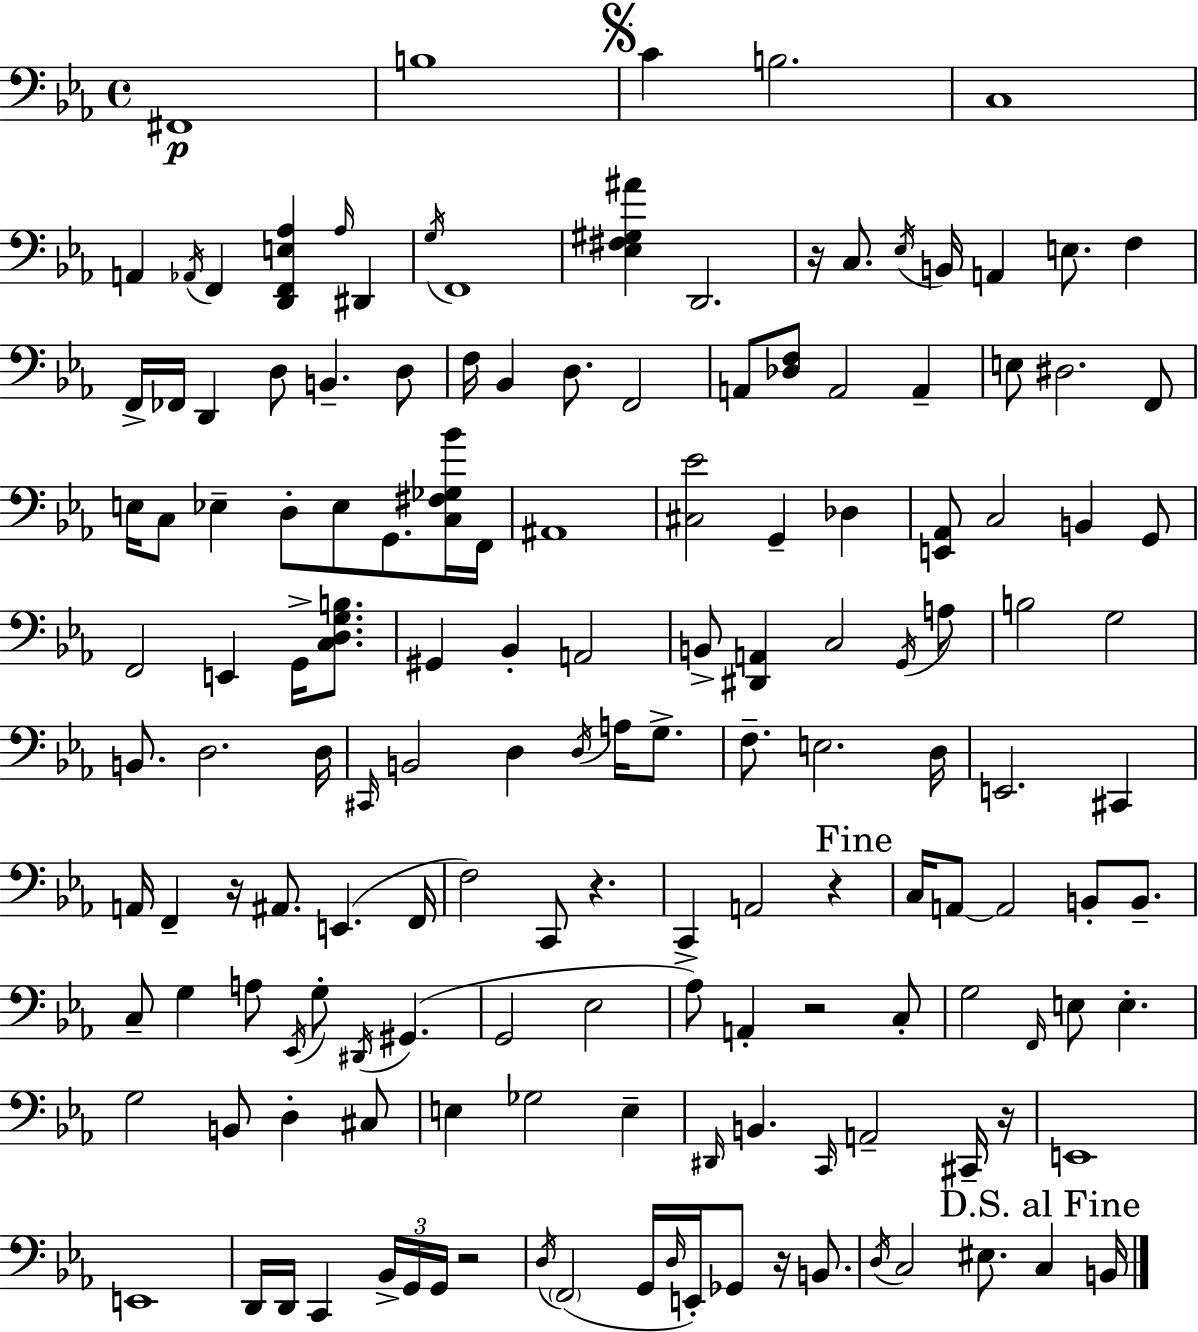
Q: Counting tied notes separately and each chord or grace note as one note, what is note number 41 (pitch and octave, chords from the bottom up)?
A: Eb3